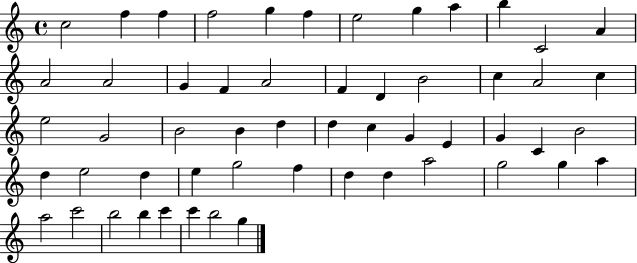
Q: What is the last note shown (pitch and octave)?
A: G5